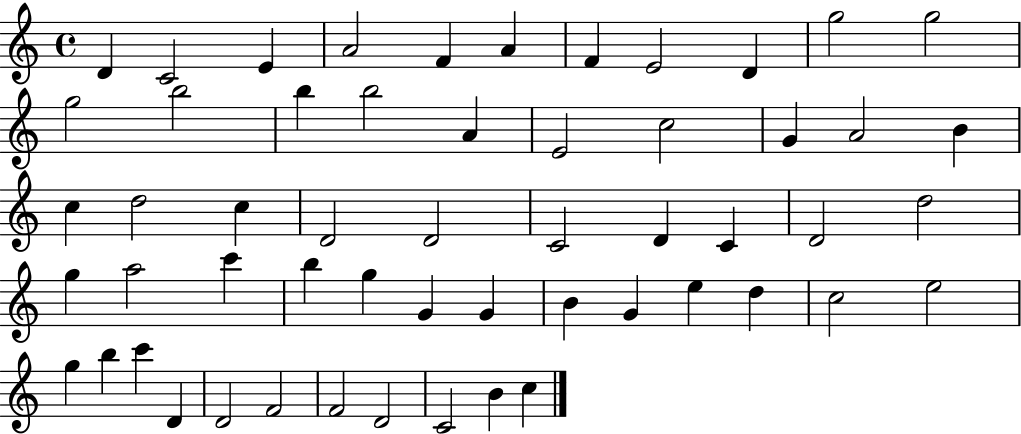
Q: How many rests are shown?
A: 0